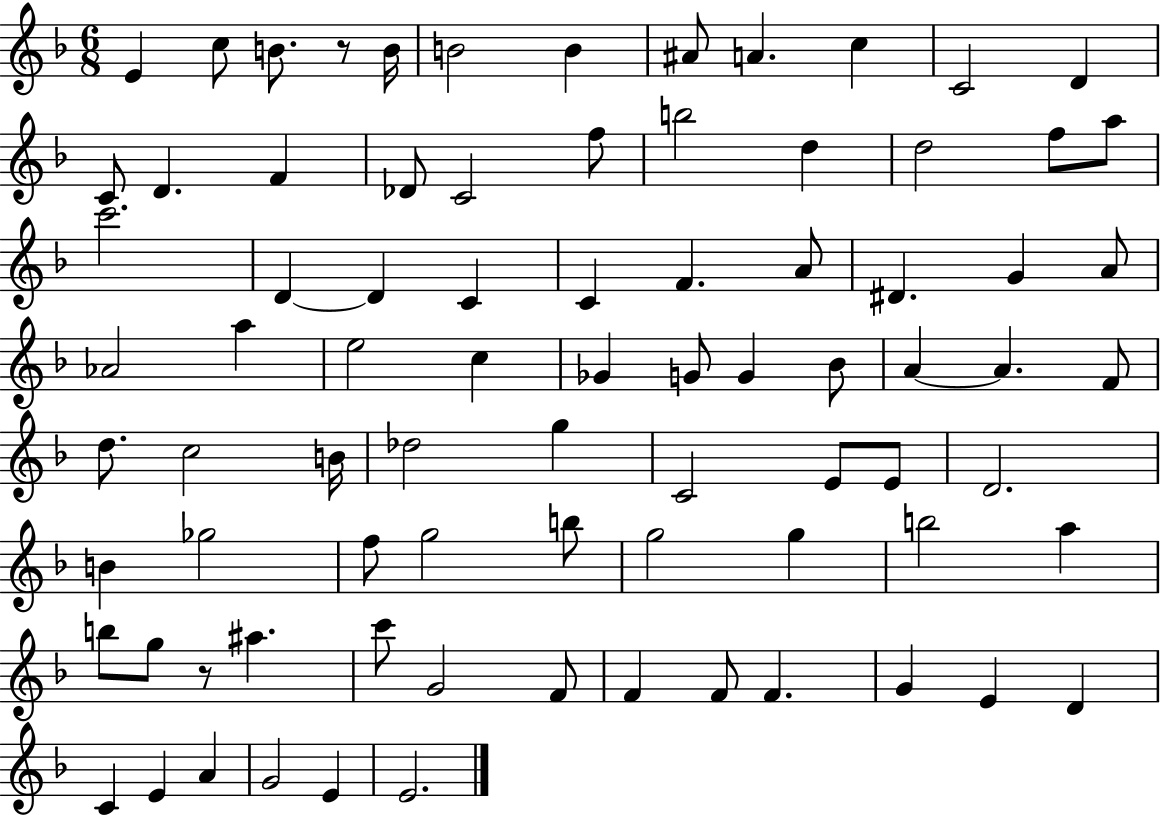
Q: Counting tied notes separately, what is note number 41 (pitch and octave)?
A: A4